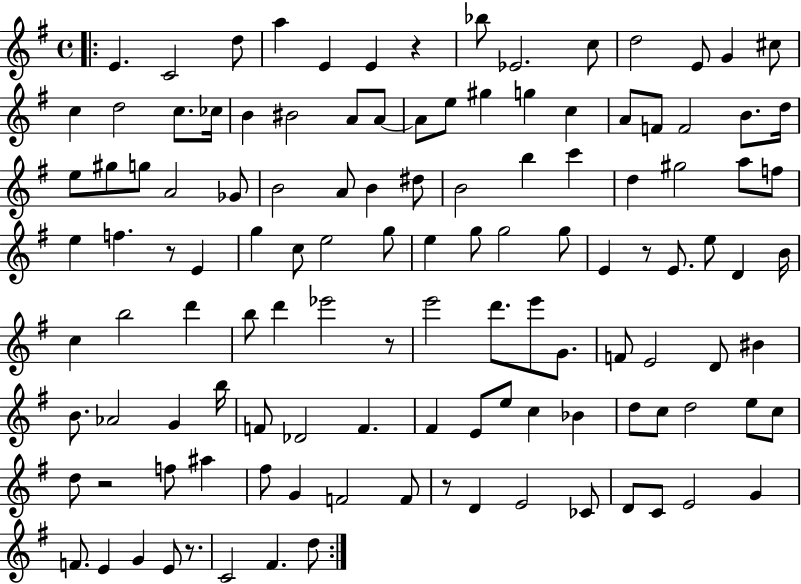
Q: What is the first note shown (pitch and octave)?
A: E4